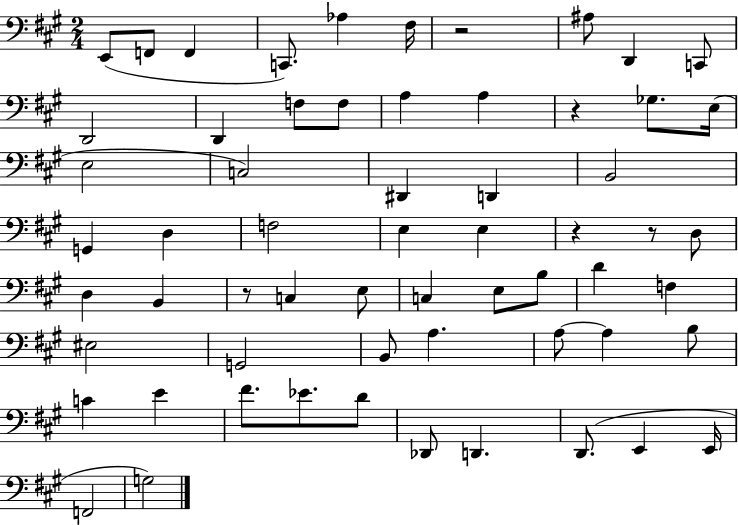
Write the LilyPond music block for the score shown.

{
  \clef bass
  \numericTimeSignature
  \time 2/4
  \key a \major
  e,8( f,8 f,4 | c,8.) aes4 fis16 | r2 | ais8 d,4 c,8 | \break d,2 | d,4 f8 f8 | a4 a4 | r4 ges8. e16( | \break e2 | c2) | dis,4 d,4 | b,2 | \break g,4 d4 | f2 | e4 e4 | r4 r8 d8 | \break d4 b,4 | r8 c4 e8 | c4 e8 b8 | d'4 f4 | \break eis2 | g,2 | b,8 a4. | a8~ a4 b8 | \break c'4 e'4 | fis'8. ees'8. d'8 | des,8 d,4. | d,8.( e,4 e,16 | \break f,2 | g2) | \bar "|."
}